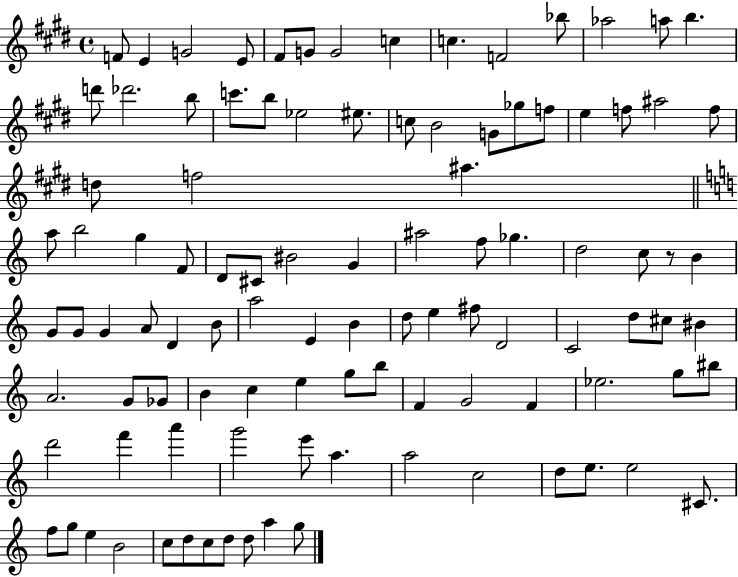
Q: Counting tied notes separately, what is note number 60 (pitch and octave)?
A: D4